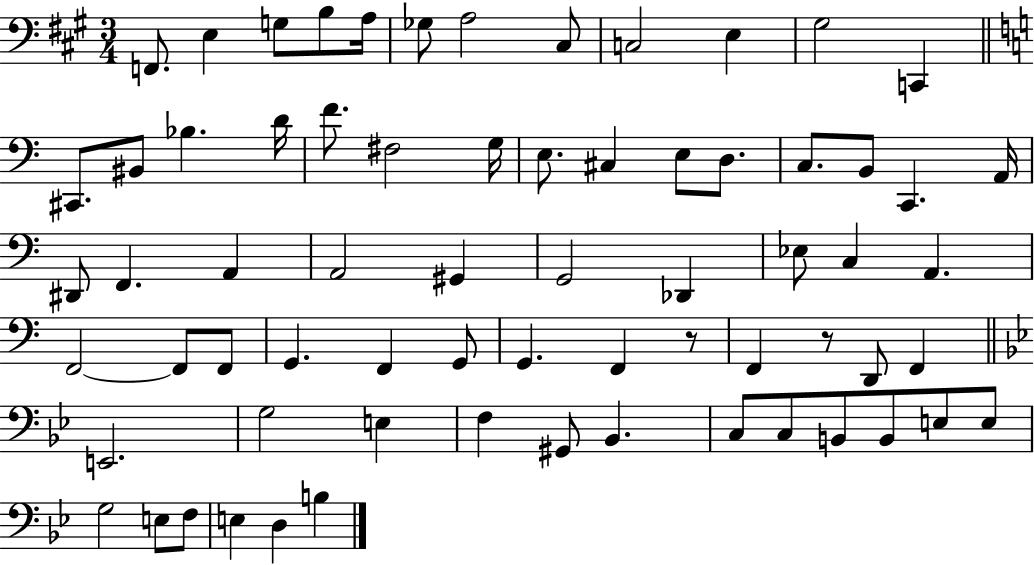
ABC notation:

X:1
T:
M:3/4
L:1/8
K:A clef=bass
=F,,3/2 E,2 =G, B, A,/2 | _G, A,4 C, | =C,4 E,2 | G,4 =C,,2 ||
K:C clef=bass
^C,,3/2 ^B,, _B,3 D/2 | F3/2 ^F,4 G,/2 | E,3/2 ^C,2 E, D,3/2 | C,3/2 B,, C,,3 A,,/2 |
^D,, F,,3 A,,2 | A,,4 ^G,,2 | G,,4 _D,,2 | _E, C,2 A,,3 |
F,,4- F,, F,, | G,,3 F,,2 G,, | G,,3 F,,2 z | F,,2 z D,, F,,2 ||
K:Gm clef=bass
=E,,6 | G,4 =E,2 | F,2 ^G,, B,,3 | C, C, =B,, =B,, =E, =E, |
G,4 =E, F, | =E,2 D,2 =B,2 |]